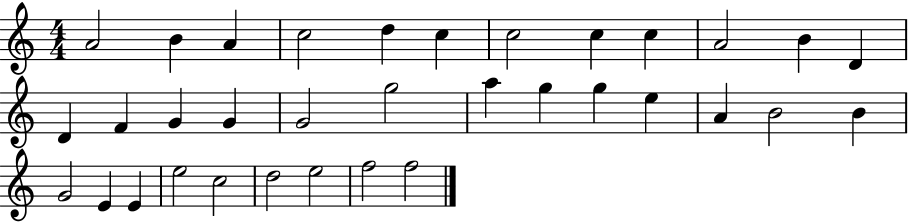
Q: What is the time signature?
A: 4/4